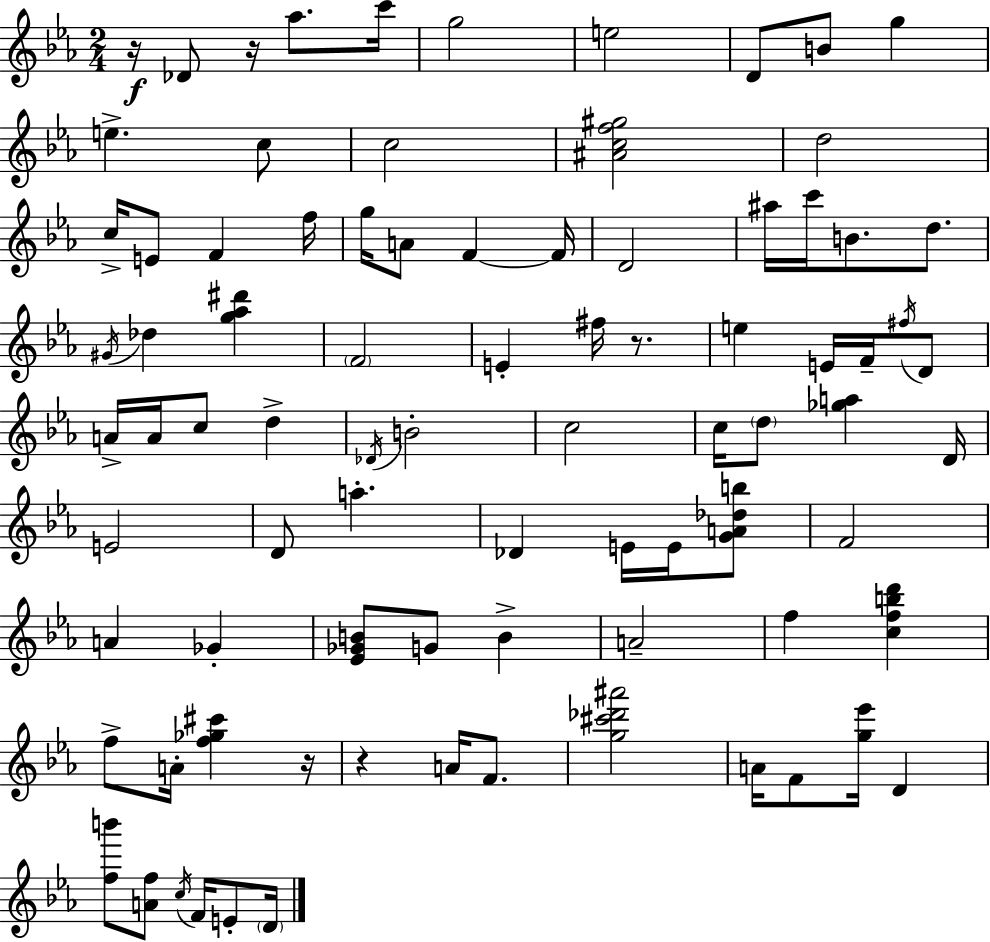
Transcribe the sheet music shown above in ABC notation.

X:1
T:
M:2/4
L:1/8
K:Eb
!f!z/2 _D z/2 a3/2 c'/2 | g4 | =e4 | D =B g2 |
!accent!=e3 c | c4 | [^Acf^g]4 | d4 |
!accent!c/2 =E F2 f/2 | g/2 =A F2- F/2 | D4 | ^a/2 c'/2 =B3/2 d3/2 |
{/^G/2} _d2 [=ga^d']2 | F4 | .=E2 ^f/2 z3/2 | =e2 =E/2 !tenuto!F/2 {/^f/2} D |
!accent!=A/2 =A/2 c !accent!d2 | {/_D/2} .=B4 | c4 | c/2 d [_g=a]2 D/2 |
=E4 | D .=a3 | _D2 =E/2 =E/2 [G=A_d=b] | F4 |
=A2 ._G2 | [E_G=B] =G !accent!=B2 | !tenuto!=A4 | f2 [cf=bd']2 |
!accent!f .=A/2 [f_g^c']2 z/2 | z2 =A/2 F3/2 | [g^c'_d'^a']4 | =A/2 F [ge']/2 D2 |
[f=b'] [=Af] {/c/2} F/2 .=E D/2 |]